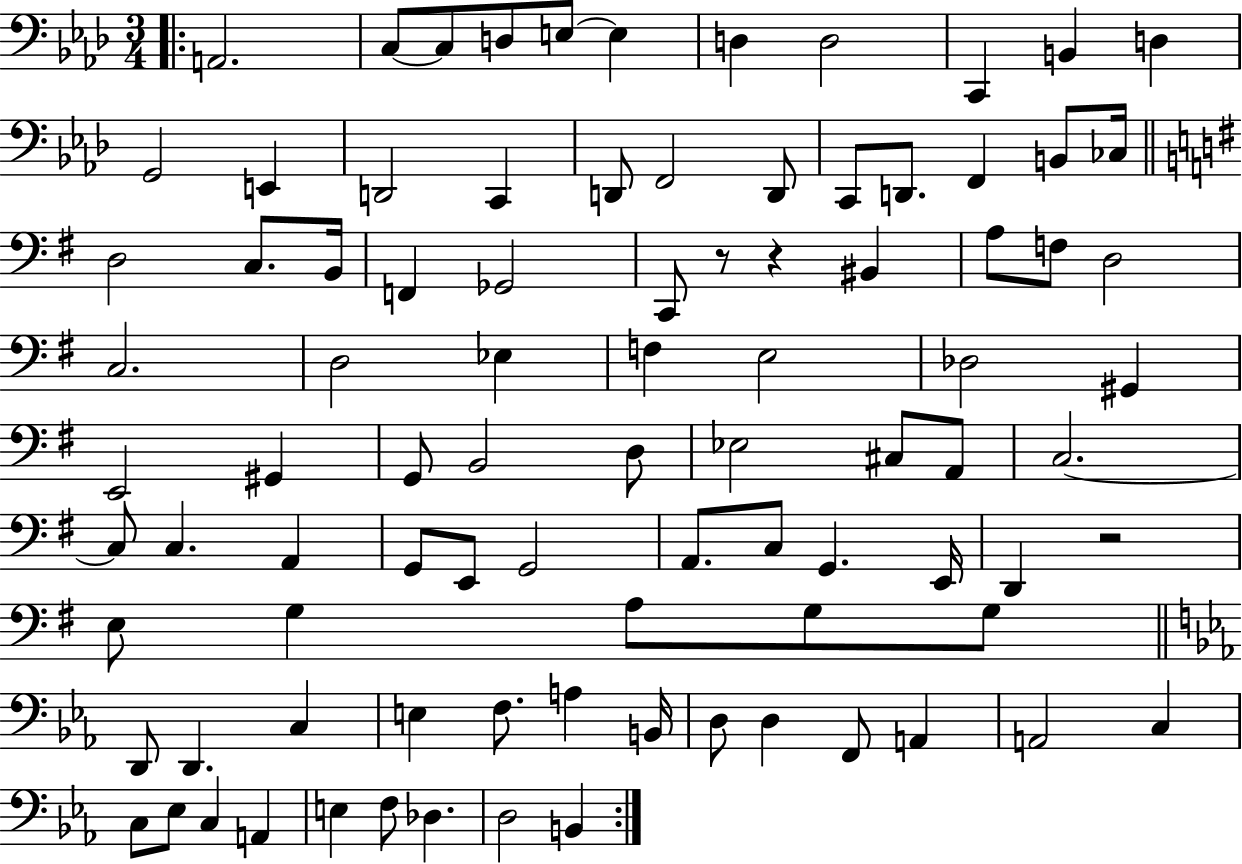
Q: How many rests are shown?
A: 3